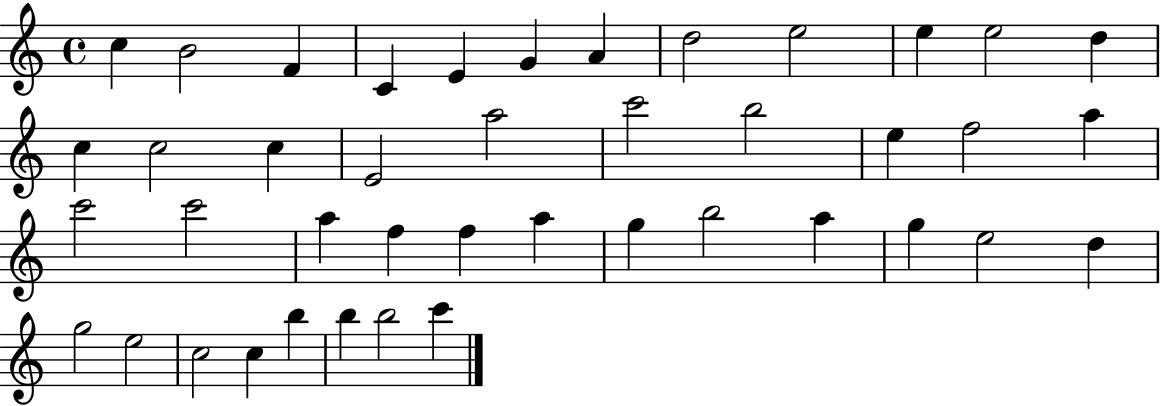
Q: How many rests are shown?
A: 0